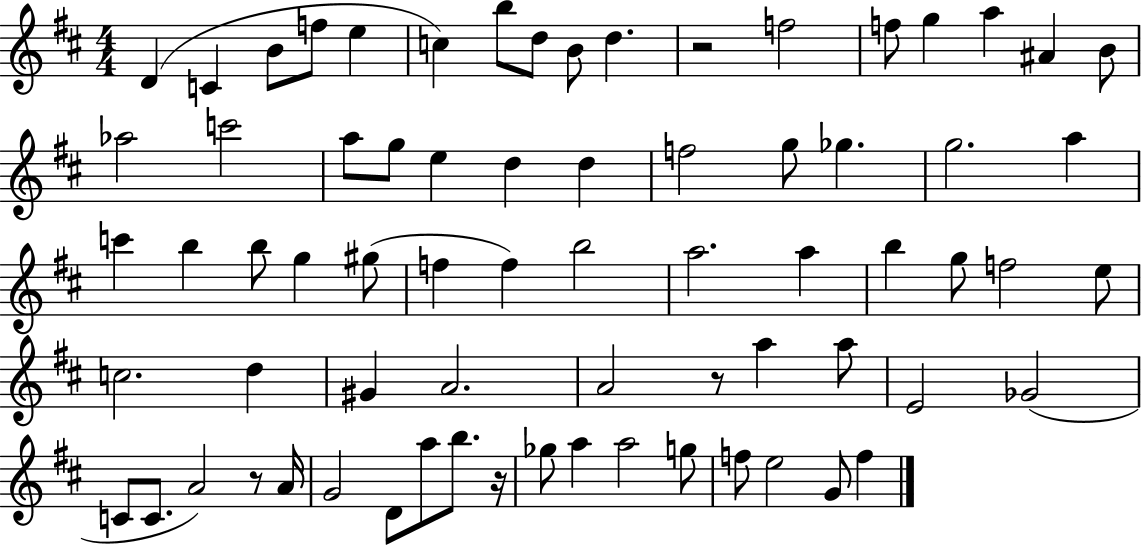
{
  \clef treble
  \numericTimeSignature
  \time 4/4
  \key d \major
  d'4( c'4 b'8 f''8 e''4 | c''4) b''8 d''8 b'8 d''4. | r2 f''2 | f''8 g''4 a''4 ais'4 b'8 | \break aes''2 c'''2 | a''8 g''8 e''4 d''4 d''4 | f''2 g''8 ges''4. | g''2. a''4 | \break c'''4 b''4 b''8 g''4 gis''8( | f''4 f''4) b''2 | a''2. a''4 | b''4 g''8 f''2 e''8 | \break c''2. d''4 | gis'4 a'2. | a'2 r8 a''4 a''8 | e'2 ges'2( | \break c'8 c'8. a'2) r8 a'16 | g'2 d'8 a''8 b''8. r16 | ges''8 a''4 a''2 g''8 | f''8 e''2 g'8 f''4 | \break \bar "|."
}